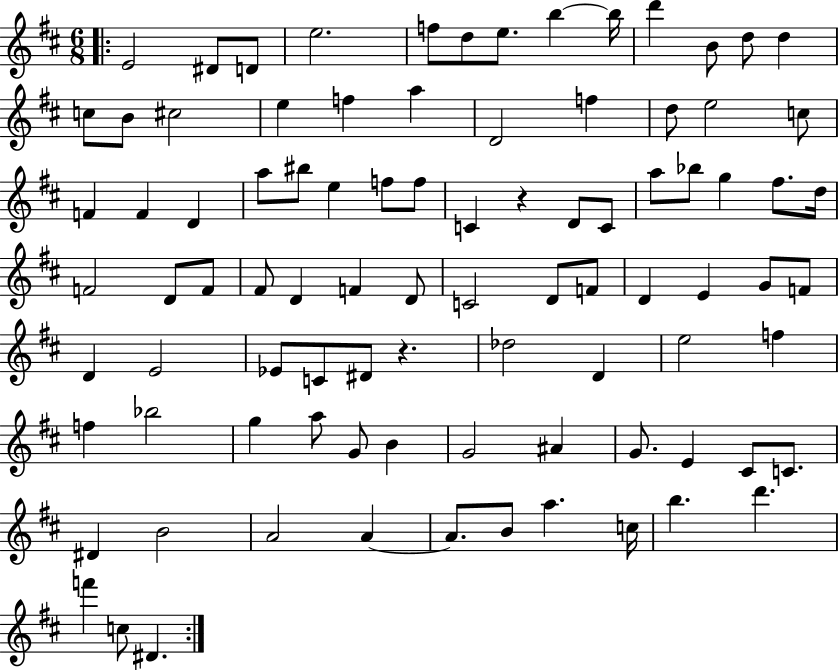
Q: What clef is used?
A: treble